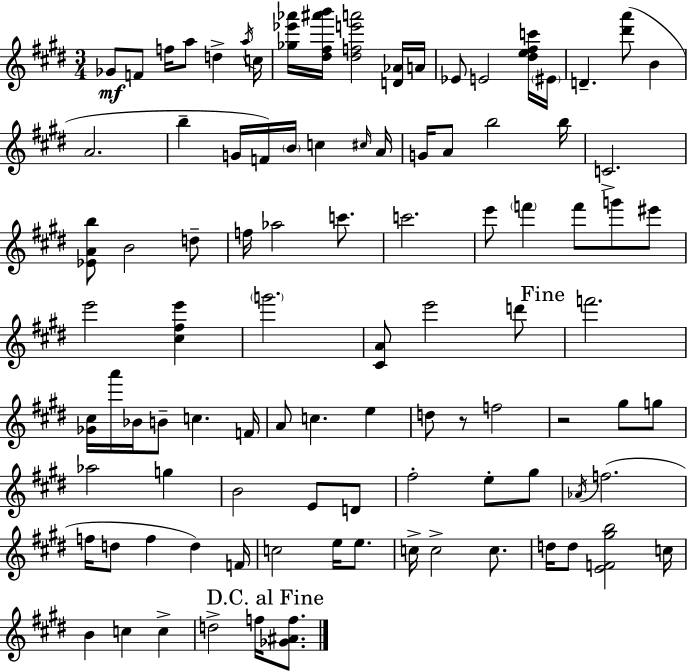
X:1
T:
M:3/4
L:1/8
K:E
!mf!_G =F =f/2 a !accent!=d2 {/a/2} =c/2 | [_g_e'_a']/2 [df^a'b']/2 [d=f=e'=a']4 [=D_A]/2 =A/2 | _E =E4 [d=ef=c']/2 ^E/2 | !tenuto!=D3 ([^d'a'] B2 |
A6 | !tenuto!b2 =G/2 =F/2) B/2 =c2 {^c/2} A/2 | =G/2 A b4 b/2 | !accent!=C6 |
[_EAb] B4 !tenuto!=d | =f/2 _a4 =c'3/2 | =c'6 | e' =f'2 =f' =g' ^e' |
e'4 [cfe']2 | =g'6 | [CA] e'4 =d' "^Fine"| =f'6 |
[_Gc]/2 a'/2 _B/2 !tenuto!=B =c3 =F/2 | A =c3 e2 | =d z =f4 | z4 g =g |
_a4 =g2 | B4 E =D | .f4 .e g | {/_A/2} (=f6 |
=f/2 =d =f2 =d2) =F/2 | =c4 e/2 e3/2 | !accent!=c/2 !accent!=c4 =c3/2 | =d/2 =d [E=Fgb]4 =c/2 |
B2 =c2 !accent!=c2 | !accent!=d4 =f/2 [_G^A=f]3/2 "^D.C. al Fine"|]